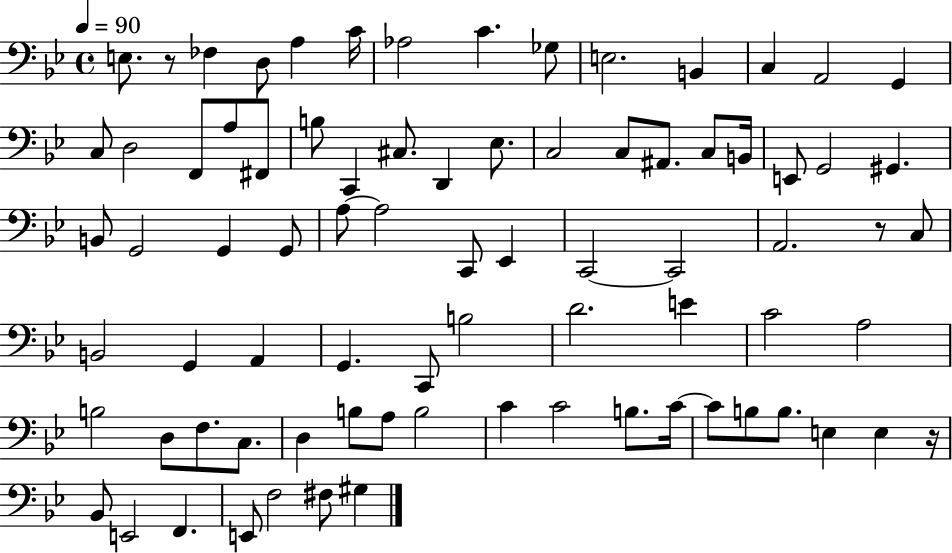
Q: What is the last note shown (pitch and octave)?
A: G#3